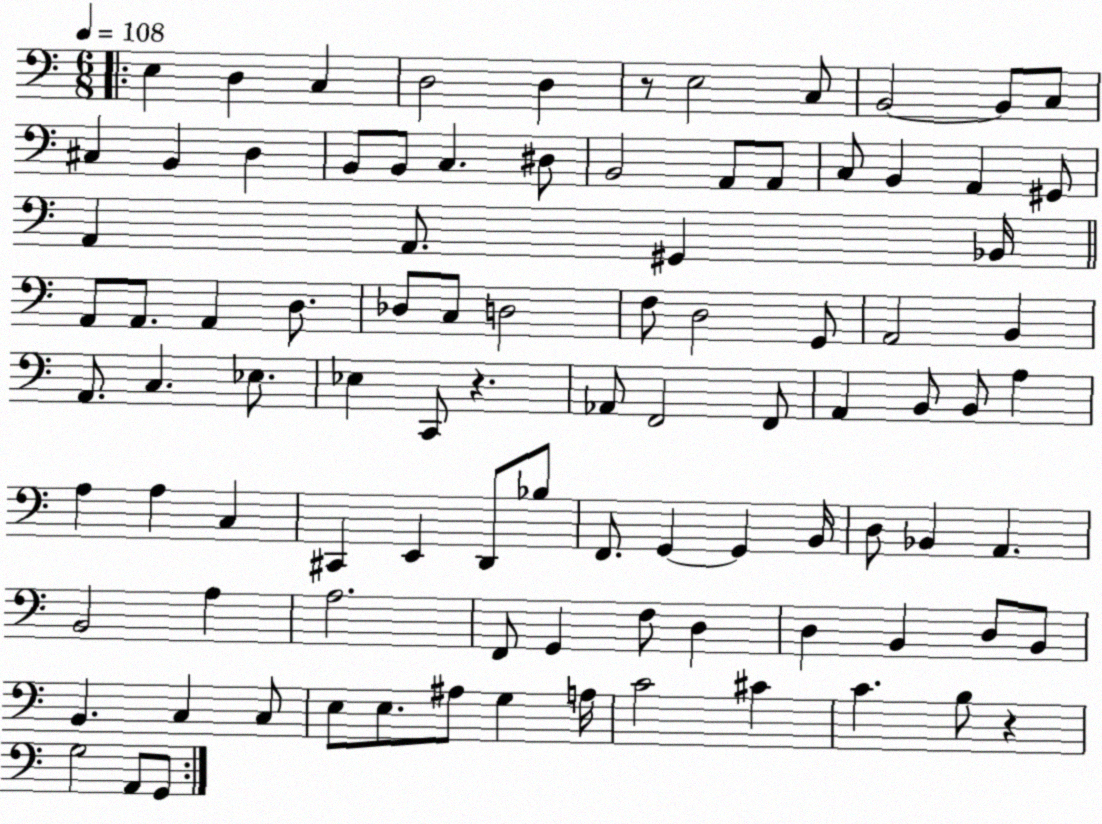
X:1
T:
M:6/8
L:1/8
Q:1/4=108
K:C clef=bass
|: E,2 D,2 C,2 | D,4 D,2 | z E,4 C, | B,,4- B,, C, |
^C,2 B,,2 D,2 | B,, B,, C,3 ^D, | B,,4 A,, A,, | C, B,,2 A,,2 ^G,, |
A,,2 A,,3/2 ^G,,2 _B,,/2 ||
K:Am clef=bass
A,, A,,3/2 A,,2 D,3/2 | _D, C, =D,4 | F, D,4 G,, | A,,4 B,,2 |
A,,3/2 C,3 _E,3/2 | _E,2 C,, z3 | _A,, F,,4 F,, | A,,2 B,, B,, A,2 |
A,2 A,2 C,2 | ^C,,2 E,,2 D,, _B, | F,,3/2 G,,2- G,,2 B,,/2 | D, _B,,2 A,,3 |
B,,4 A,2 | A,6 | F,, G,,2 F, D,2 | D,2 B,,2 D, B,, |
B,,3 C,2 C, | E, E,3/2 ^A, G,2 =A,/2 | C4 ^C2 | C3 B, z2 |
G,4 A,, G,, :|